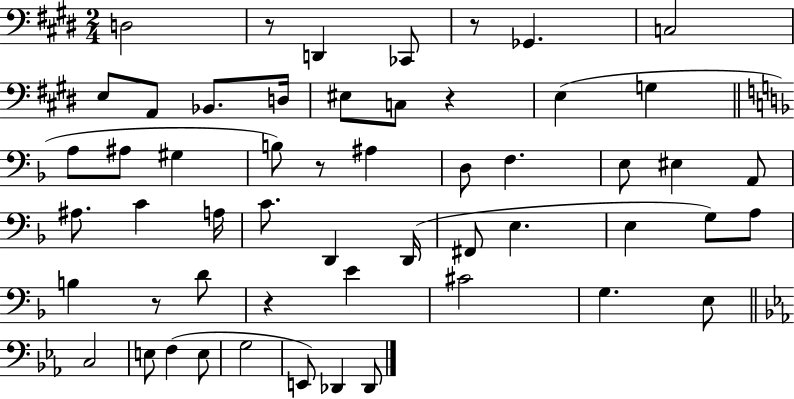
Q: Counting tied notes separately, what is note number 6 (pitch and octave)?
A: E3